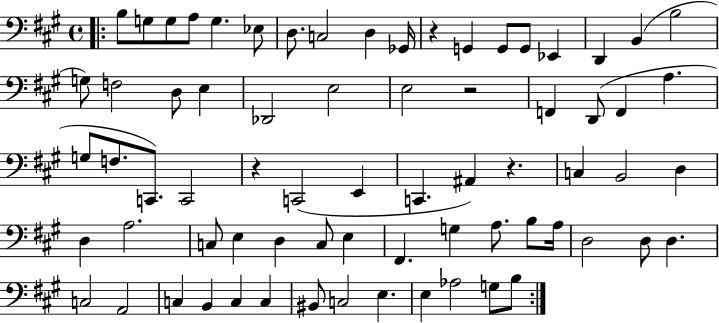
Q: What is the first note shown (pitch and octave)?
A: B3